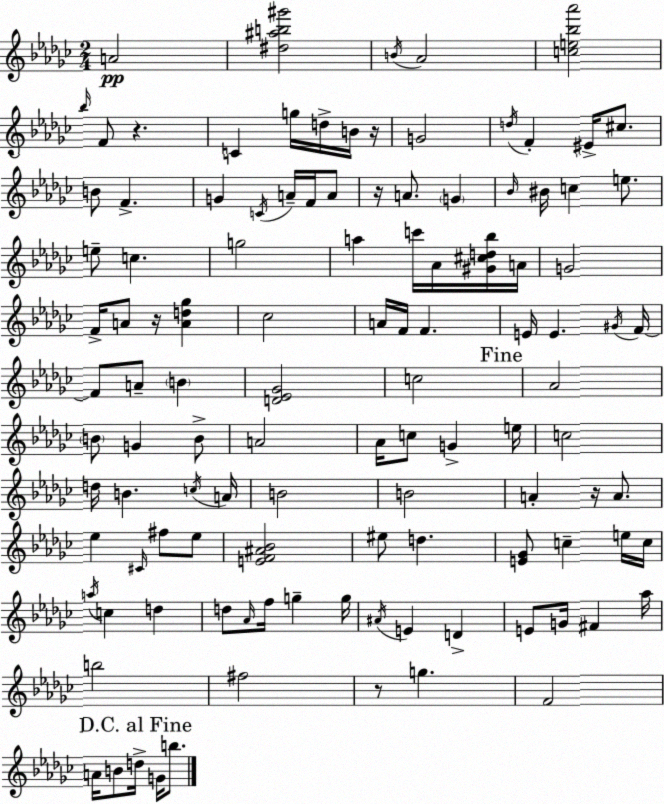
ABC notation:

X:1
T:
M:2/4
L:1/8
K:Ebm
!pp!=A4 | [^d^a=b^g']4 | {/=B/2} A4 | [=c=eba']4 |
{b/2} F z3 | =C2 =g/2 !accent!=d/2 =B/2 z/2 | =G4 | {/=d/2} .F2 !accent!^E/2 ^c3/2 |
=B !accent!F3 | =G2 {/=C/2} !tenuto!=A/2 F/2 =A | z/2 =A3/2 =G2 | {B/2} ^B/2 =c2 =e3/2 |
!tenuto!=e =c3 | =g4 | =a2 =c'/2 _A/2 [^G^c=db]/2 =A/2 | =G4 |
!accent!F/2 =A z/2 [=A=dg]2 | c4 | =A/2 F/2 F3 | =E/2 =E3 {/^G/2} F/2- |
F !tenuto!=A =B2 | [=DEG]4 | =c4 "^Fine"| A4 |
=B =G2 !accent!=B | =A4 | A/2 =c !accent!=G2 =e/2 | =c4 |
=d/2 =B3 {/=c/2} =A/2 | =B4 | =B4 | .=A2 z/2 =A3/2 |
e2 {^C/2} ^f e | [=EF^AB]4 | ^e =d3 | [=EG] !tenuto!=c2 =e/2 =c/2 |
{/=a/2} =c2 =d2 | =d {A/2} f/2 !tenuto!=g2 =g/2 | {/^A/2} =E2 !accent!=D2 | =E =G/2 ^F2 a/2 |
=b4 | ^f4 | z =g3 | F4 |
=A/2 =B !accent!=d/2 =G/2 =b3/2 "^D.C. al Fine"|]